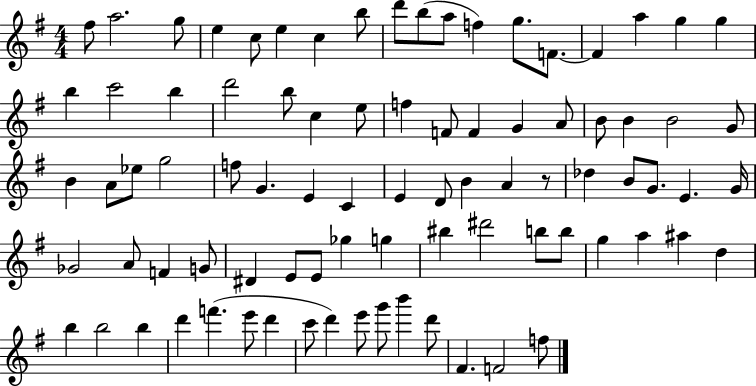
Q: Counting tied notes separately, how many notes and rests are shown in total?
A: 85